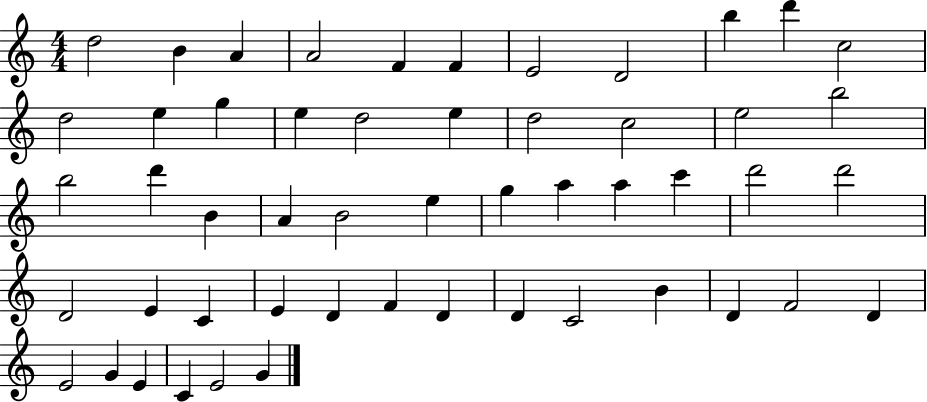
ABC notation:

X:1
T:
M:4/4
L:1/8
K:C
d4 B2 A2 | A4 F2 F2 | E4 D4 | b2 d'2 c4 |
d4 e2 g2 | e2 d4 e2 | d4 c4 | e4 b4 |
b4 d'2 B2 | A2 B4 e2 | g2 a2 a2 c'2 | d'4 d'4 |
D4 E2 C2 | E2 D2 F2 D2 | D2 C4 B2 | D2 F4 D2 |
E4 G2 E2 | C2 E4 G2 |]